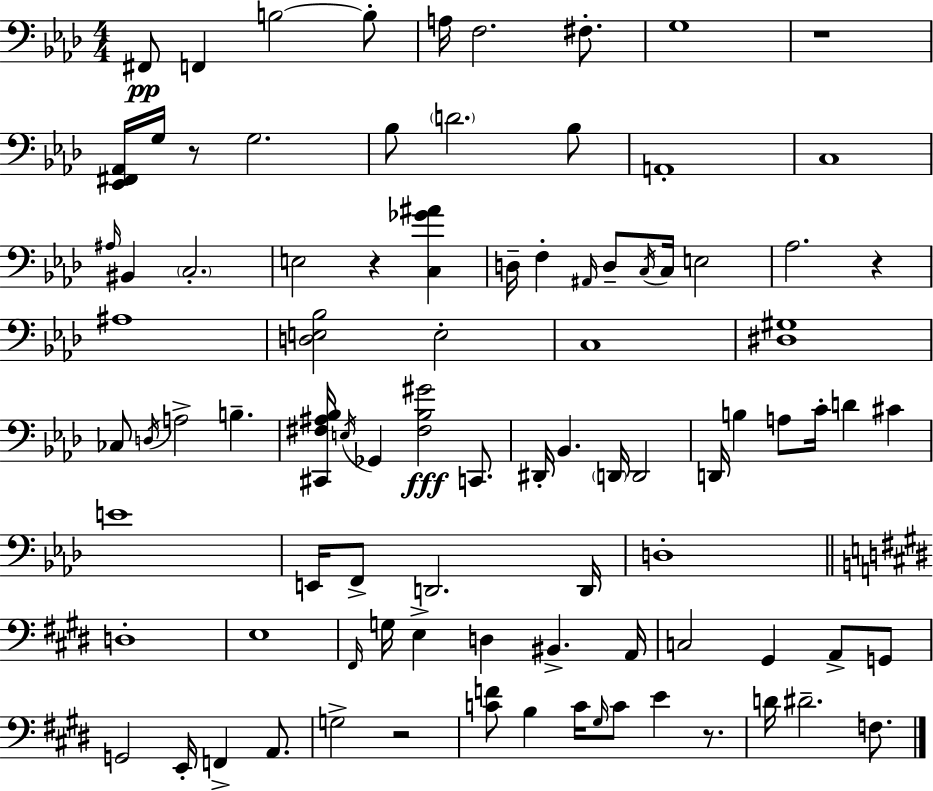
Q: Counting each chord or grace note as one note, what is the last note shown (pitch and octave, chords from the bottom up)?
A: F3